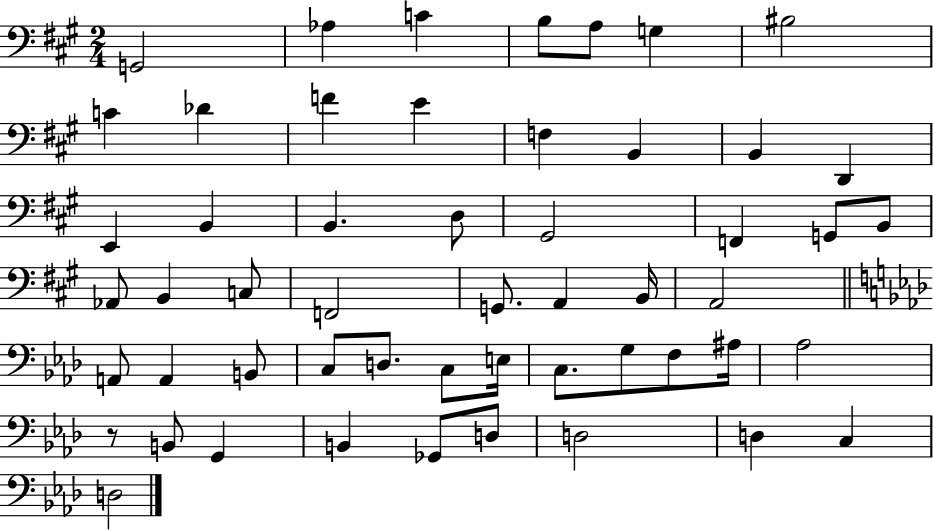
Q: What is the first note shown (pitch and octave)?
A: G2